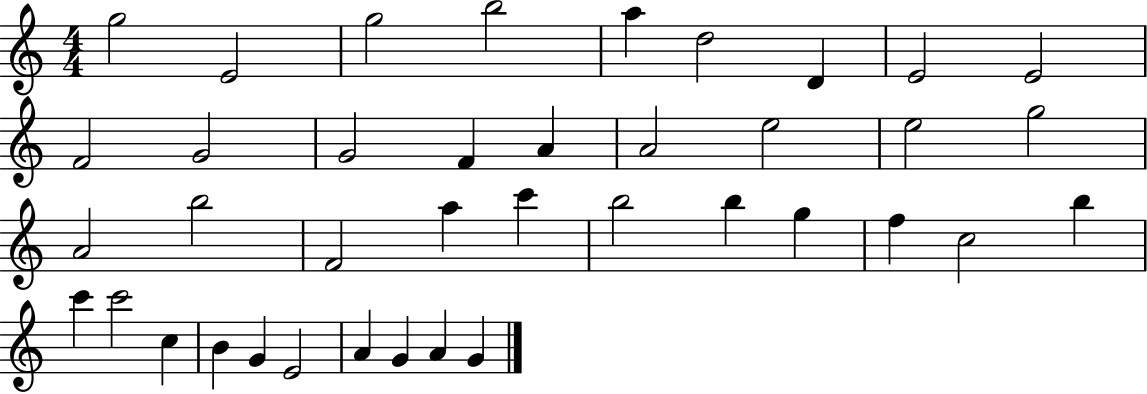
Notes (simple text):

G5/h E4/h G5/h B5/h A5/q D5/h D4/q E4/h E4/h F4/h G4/h G4/h F4/q A4/q A4/h E5/h E5/h G5/h A4/h B5/h F4/h A5/q C6/q B5/h B5/q G5/q F5/q C5/h B5/q C6/q C6/h C5/q B4/q G4/q E4/h A4/q G4/q A4/q G4/q